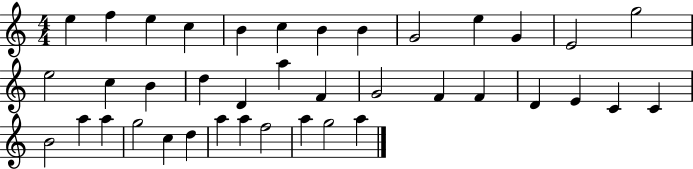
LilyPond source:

{
  \clef treble
  \numericTimeSignature
  \time 4/4
  \key c \major
  e''4 f''4 e''4 c''4 | b'4 c''4 b'4 b'4 | g'2 e''4 g'4 | e'2 g''2 | \break e''2 c''4 b'4 | d''4 d'4 a''4 f'4 | g'2 f'4 f'4 | d'4 e'4 c'4 c'4 | \break b'2 a''4 a''4 | g''2 c''4 d''4 | a''4 a''4 f''2 | a''4 g''2 a''4 | \break \bar "|."
}